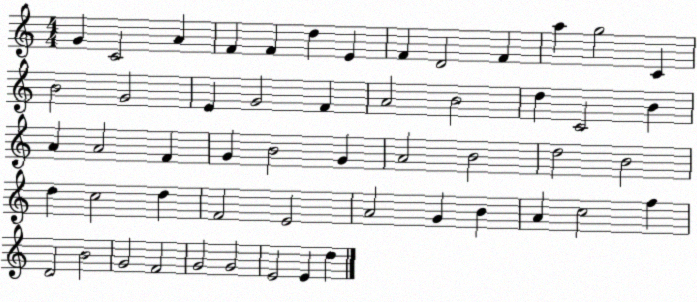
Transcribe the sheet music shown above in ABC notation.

X:1
T:
M:4/4
L:1/8
K:C
G2 C4 A2 | F2 F2 d2 E2 | F2 D4 F2 | a2 g4 C2 |
B4 G4 | E2 G4 F2 | A4 B4 | d2 C4 B2 |
A2 A4 F2 | G2 B4 G2 | A4 B4 | d4 B4 |
d2 c4 d2 | F4 E4 | A4 G2 B2 | A2 c4 f2 |
D4 B4 | G4 F4 | G4 G4 | E4 E2 d2 |]